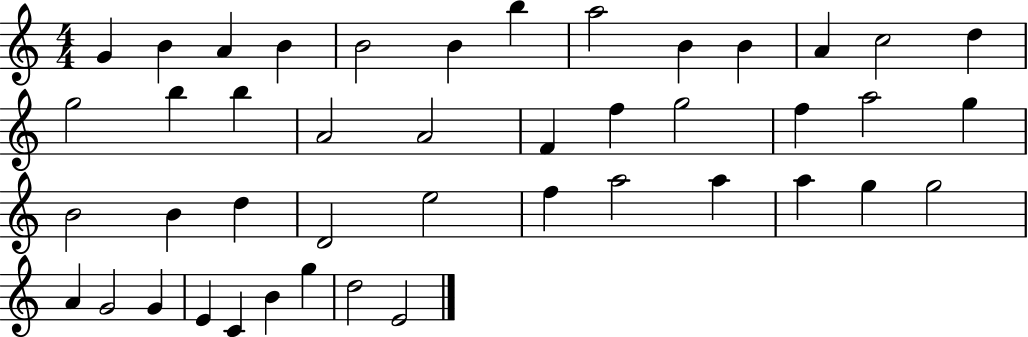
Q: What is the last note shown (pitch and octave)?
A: E4